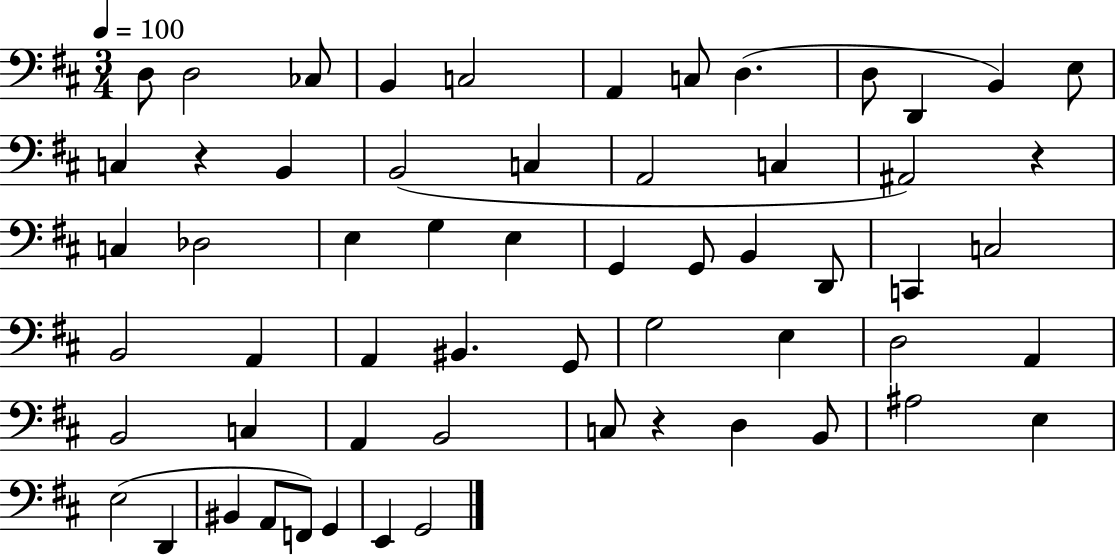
D3/e D3/h Cb3/e B2/q C3/h A2/q C3/e D3/q. D3/e D2/q B2/q E3/e C3/q R/q B2/q B2/h C3/q A2/h C3/q A#2/h R/q C3/q Db3/h E3/q G3/q E3/q G2/q G2/e B2/q D2/e C2/q C3/h B2/h A2/q A2/q B#2/q. G2/e G3/h E3/q D3/h A2/q B2/h C3/q A2/q B2/h C3/e R/q D3/q B2/e A#3/h E3/q E3/h D2/q B#2/q A2/e F2/e G2/q E2/q G2/h